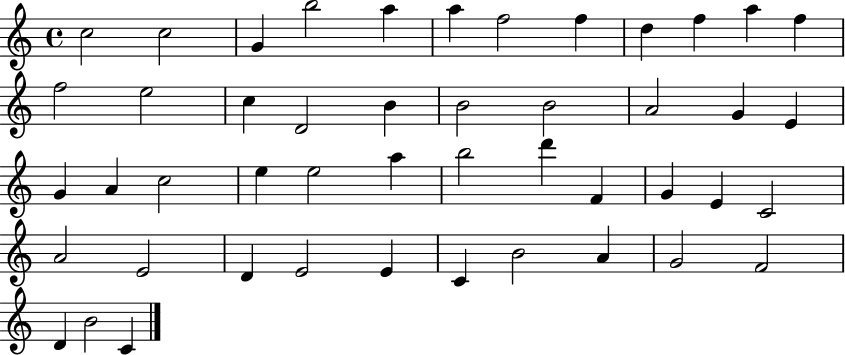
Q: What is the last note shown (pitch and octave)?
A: C4